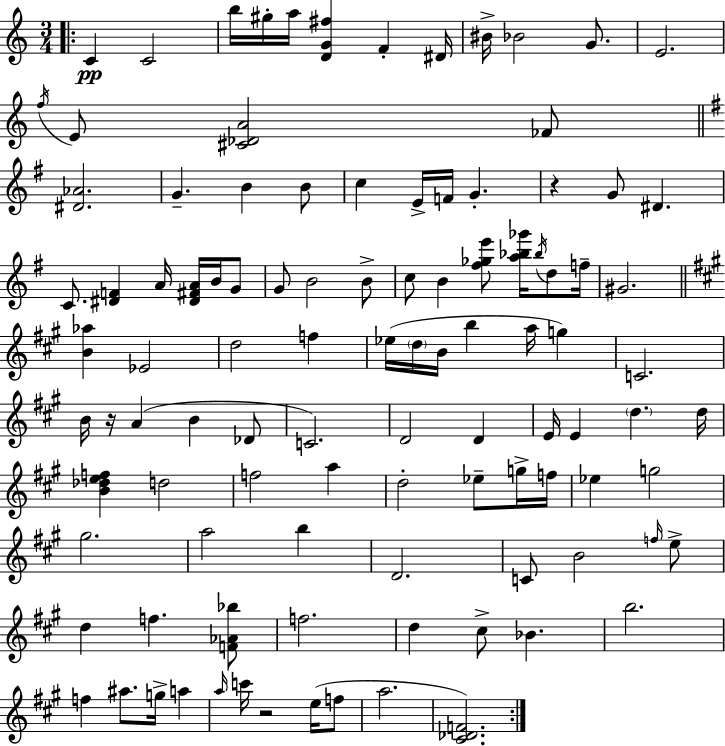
{
  \clef treble
  \numericTimeSignature
  \time 3/4
  \key a \minor
  \repeat volta 2 { \bar ".|:" c'4\pp c'2 | b''16 gis''16-. a''16 <d' g' fis''>4 f'4-. dis'16 | bis'16-> bes'2 g'8. | e'2. | \break \acciaccatura { f''16 } e'8 <cis' des' a'>2 fes'8 | \bar "||" \break \key e \minor <dis' aes'>2. | g'4.-- b'4 b'8 | c''4 e'16-> f'16 g'4.-. | r4 g'8 dis'4. | \break c'8. <dis' f'>4 a'16 <dis' fis' a'>16 b'16 g'8 | g'8 b'2 b'8-> | c''8 b'4 <fis'' ges'' e'''>8 <a'' bes'' ges'''>16 \acciaccatura { bes''16 } d''8 f''16-- | gis'2. | \break \bar "||" \break \key a \major <b' aes''>4 ees'2 | d''2 f''4 | ees''16( \parenthesize d''16 b'16 b''4 a''16 g''4) | c'2. | \break b'16 r16 a'4( b'4 des'8 | c'2.) | d'2 d'4 | e'16 e'4 \parenthesize d''4. d''16 | \break <b' des'' e'' f''>4 d''2 | f''2 a''4 | d''2-. ees''8-- g''16-> f''16 | ees''4 g''2 | \break gis''2. | a''2 b''4 | d'2. | c'8 b'2 \grace { f''16 } e''8-> | \break d''4 f''4. <f' aes' bes''>8 | f''2. | d''4 cis''8-> bes'4. | b''2. | \break f''4 ais''8. g''16-> a''4 | \grace { a''16 } c'''16 r2 e''16( f''8 | a''2. | <cis' des' f'>2.) | \break }
}